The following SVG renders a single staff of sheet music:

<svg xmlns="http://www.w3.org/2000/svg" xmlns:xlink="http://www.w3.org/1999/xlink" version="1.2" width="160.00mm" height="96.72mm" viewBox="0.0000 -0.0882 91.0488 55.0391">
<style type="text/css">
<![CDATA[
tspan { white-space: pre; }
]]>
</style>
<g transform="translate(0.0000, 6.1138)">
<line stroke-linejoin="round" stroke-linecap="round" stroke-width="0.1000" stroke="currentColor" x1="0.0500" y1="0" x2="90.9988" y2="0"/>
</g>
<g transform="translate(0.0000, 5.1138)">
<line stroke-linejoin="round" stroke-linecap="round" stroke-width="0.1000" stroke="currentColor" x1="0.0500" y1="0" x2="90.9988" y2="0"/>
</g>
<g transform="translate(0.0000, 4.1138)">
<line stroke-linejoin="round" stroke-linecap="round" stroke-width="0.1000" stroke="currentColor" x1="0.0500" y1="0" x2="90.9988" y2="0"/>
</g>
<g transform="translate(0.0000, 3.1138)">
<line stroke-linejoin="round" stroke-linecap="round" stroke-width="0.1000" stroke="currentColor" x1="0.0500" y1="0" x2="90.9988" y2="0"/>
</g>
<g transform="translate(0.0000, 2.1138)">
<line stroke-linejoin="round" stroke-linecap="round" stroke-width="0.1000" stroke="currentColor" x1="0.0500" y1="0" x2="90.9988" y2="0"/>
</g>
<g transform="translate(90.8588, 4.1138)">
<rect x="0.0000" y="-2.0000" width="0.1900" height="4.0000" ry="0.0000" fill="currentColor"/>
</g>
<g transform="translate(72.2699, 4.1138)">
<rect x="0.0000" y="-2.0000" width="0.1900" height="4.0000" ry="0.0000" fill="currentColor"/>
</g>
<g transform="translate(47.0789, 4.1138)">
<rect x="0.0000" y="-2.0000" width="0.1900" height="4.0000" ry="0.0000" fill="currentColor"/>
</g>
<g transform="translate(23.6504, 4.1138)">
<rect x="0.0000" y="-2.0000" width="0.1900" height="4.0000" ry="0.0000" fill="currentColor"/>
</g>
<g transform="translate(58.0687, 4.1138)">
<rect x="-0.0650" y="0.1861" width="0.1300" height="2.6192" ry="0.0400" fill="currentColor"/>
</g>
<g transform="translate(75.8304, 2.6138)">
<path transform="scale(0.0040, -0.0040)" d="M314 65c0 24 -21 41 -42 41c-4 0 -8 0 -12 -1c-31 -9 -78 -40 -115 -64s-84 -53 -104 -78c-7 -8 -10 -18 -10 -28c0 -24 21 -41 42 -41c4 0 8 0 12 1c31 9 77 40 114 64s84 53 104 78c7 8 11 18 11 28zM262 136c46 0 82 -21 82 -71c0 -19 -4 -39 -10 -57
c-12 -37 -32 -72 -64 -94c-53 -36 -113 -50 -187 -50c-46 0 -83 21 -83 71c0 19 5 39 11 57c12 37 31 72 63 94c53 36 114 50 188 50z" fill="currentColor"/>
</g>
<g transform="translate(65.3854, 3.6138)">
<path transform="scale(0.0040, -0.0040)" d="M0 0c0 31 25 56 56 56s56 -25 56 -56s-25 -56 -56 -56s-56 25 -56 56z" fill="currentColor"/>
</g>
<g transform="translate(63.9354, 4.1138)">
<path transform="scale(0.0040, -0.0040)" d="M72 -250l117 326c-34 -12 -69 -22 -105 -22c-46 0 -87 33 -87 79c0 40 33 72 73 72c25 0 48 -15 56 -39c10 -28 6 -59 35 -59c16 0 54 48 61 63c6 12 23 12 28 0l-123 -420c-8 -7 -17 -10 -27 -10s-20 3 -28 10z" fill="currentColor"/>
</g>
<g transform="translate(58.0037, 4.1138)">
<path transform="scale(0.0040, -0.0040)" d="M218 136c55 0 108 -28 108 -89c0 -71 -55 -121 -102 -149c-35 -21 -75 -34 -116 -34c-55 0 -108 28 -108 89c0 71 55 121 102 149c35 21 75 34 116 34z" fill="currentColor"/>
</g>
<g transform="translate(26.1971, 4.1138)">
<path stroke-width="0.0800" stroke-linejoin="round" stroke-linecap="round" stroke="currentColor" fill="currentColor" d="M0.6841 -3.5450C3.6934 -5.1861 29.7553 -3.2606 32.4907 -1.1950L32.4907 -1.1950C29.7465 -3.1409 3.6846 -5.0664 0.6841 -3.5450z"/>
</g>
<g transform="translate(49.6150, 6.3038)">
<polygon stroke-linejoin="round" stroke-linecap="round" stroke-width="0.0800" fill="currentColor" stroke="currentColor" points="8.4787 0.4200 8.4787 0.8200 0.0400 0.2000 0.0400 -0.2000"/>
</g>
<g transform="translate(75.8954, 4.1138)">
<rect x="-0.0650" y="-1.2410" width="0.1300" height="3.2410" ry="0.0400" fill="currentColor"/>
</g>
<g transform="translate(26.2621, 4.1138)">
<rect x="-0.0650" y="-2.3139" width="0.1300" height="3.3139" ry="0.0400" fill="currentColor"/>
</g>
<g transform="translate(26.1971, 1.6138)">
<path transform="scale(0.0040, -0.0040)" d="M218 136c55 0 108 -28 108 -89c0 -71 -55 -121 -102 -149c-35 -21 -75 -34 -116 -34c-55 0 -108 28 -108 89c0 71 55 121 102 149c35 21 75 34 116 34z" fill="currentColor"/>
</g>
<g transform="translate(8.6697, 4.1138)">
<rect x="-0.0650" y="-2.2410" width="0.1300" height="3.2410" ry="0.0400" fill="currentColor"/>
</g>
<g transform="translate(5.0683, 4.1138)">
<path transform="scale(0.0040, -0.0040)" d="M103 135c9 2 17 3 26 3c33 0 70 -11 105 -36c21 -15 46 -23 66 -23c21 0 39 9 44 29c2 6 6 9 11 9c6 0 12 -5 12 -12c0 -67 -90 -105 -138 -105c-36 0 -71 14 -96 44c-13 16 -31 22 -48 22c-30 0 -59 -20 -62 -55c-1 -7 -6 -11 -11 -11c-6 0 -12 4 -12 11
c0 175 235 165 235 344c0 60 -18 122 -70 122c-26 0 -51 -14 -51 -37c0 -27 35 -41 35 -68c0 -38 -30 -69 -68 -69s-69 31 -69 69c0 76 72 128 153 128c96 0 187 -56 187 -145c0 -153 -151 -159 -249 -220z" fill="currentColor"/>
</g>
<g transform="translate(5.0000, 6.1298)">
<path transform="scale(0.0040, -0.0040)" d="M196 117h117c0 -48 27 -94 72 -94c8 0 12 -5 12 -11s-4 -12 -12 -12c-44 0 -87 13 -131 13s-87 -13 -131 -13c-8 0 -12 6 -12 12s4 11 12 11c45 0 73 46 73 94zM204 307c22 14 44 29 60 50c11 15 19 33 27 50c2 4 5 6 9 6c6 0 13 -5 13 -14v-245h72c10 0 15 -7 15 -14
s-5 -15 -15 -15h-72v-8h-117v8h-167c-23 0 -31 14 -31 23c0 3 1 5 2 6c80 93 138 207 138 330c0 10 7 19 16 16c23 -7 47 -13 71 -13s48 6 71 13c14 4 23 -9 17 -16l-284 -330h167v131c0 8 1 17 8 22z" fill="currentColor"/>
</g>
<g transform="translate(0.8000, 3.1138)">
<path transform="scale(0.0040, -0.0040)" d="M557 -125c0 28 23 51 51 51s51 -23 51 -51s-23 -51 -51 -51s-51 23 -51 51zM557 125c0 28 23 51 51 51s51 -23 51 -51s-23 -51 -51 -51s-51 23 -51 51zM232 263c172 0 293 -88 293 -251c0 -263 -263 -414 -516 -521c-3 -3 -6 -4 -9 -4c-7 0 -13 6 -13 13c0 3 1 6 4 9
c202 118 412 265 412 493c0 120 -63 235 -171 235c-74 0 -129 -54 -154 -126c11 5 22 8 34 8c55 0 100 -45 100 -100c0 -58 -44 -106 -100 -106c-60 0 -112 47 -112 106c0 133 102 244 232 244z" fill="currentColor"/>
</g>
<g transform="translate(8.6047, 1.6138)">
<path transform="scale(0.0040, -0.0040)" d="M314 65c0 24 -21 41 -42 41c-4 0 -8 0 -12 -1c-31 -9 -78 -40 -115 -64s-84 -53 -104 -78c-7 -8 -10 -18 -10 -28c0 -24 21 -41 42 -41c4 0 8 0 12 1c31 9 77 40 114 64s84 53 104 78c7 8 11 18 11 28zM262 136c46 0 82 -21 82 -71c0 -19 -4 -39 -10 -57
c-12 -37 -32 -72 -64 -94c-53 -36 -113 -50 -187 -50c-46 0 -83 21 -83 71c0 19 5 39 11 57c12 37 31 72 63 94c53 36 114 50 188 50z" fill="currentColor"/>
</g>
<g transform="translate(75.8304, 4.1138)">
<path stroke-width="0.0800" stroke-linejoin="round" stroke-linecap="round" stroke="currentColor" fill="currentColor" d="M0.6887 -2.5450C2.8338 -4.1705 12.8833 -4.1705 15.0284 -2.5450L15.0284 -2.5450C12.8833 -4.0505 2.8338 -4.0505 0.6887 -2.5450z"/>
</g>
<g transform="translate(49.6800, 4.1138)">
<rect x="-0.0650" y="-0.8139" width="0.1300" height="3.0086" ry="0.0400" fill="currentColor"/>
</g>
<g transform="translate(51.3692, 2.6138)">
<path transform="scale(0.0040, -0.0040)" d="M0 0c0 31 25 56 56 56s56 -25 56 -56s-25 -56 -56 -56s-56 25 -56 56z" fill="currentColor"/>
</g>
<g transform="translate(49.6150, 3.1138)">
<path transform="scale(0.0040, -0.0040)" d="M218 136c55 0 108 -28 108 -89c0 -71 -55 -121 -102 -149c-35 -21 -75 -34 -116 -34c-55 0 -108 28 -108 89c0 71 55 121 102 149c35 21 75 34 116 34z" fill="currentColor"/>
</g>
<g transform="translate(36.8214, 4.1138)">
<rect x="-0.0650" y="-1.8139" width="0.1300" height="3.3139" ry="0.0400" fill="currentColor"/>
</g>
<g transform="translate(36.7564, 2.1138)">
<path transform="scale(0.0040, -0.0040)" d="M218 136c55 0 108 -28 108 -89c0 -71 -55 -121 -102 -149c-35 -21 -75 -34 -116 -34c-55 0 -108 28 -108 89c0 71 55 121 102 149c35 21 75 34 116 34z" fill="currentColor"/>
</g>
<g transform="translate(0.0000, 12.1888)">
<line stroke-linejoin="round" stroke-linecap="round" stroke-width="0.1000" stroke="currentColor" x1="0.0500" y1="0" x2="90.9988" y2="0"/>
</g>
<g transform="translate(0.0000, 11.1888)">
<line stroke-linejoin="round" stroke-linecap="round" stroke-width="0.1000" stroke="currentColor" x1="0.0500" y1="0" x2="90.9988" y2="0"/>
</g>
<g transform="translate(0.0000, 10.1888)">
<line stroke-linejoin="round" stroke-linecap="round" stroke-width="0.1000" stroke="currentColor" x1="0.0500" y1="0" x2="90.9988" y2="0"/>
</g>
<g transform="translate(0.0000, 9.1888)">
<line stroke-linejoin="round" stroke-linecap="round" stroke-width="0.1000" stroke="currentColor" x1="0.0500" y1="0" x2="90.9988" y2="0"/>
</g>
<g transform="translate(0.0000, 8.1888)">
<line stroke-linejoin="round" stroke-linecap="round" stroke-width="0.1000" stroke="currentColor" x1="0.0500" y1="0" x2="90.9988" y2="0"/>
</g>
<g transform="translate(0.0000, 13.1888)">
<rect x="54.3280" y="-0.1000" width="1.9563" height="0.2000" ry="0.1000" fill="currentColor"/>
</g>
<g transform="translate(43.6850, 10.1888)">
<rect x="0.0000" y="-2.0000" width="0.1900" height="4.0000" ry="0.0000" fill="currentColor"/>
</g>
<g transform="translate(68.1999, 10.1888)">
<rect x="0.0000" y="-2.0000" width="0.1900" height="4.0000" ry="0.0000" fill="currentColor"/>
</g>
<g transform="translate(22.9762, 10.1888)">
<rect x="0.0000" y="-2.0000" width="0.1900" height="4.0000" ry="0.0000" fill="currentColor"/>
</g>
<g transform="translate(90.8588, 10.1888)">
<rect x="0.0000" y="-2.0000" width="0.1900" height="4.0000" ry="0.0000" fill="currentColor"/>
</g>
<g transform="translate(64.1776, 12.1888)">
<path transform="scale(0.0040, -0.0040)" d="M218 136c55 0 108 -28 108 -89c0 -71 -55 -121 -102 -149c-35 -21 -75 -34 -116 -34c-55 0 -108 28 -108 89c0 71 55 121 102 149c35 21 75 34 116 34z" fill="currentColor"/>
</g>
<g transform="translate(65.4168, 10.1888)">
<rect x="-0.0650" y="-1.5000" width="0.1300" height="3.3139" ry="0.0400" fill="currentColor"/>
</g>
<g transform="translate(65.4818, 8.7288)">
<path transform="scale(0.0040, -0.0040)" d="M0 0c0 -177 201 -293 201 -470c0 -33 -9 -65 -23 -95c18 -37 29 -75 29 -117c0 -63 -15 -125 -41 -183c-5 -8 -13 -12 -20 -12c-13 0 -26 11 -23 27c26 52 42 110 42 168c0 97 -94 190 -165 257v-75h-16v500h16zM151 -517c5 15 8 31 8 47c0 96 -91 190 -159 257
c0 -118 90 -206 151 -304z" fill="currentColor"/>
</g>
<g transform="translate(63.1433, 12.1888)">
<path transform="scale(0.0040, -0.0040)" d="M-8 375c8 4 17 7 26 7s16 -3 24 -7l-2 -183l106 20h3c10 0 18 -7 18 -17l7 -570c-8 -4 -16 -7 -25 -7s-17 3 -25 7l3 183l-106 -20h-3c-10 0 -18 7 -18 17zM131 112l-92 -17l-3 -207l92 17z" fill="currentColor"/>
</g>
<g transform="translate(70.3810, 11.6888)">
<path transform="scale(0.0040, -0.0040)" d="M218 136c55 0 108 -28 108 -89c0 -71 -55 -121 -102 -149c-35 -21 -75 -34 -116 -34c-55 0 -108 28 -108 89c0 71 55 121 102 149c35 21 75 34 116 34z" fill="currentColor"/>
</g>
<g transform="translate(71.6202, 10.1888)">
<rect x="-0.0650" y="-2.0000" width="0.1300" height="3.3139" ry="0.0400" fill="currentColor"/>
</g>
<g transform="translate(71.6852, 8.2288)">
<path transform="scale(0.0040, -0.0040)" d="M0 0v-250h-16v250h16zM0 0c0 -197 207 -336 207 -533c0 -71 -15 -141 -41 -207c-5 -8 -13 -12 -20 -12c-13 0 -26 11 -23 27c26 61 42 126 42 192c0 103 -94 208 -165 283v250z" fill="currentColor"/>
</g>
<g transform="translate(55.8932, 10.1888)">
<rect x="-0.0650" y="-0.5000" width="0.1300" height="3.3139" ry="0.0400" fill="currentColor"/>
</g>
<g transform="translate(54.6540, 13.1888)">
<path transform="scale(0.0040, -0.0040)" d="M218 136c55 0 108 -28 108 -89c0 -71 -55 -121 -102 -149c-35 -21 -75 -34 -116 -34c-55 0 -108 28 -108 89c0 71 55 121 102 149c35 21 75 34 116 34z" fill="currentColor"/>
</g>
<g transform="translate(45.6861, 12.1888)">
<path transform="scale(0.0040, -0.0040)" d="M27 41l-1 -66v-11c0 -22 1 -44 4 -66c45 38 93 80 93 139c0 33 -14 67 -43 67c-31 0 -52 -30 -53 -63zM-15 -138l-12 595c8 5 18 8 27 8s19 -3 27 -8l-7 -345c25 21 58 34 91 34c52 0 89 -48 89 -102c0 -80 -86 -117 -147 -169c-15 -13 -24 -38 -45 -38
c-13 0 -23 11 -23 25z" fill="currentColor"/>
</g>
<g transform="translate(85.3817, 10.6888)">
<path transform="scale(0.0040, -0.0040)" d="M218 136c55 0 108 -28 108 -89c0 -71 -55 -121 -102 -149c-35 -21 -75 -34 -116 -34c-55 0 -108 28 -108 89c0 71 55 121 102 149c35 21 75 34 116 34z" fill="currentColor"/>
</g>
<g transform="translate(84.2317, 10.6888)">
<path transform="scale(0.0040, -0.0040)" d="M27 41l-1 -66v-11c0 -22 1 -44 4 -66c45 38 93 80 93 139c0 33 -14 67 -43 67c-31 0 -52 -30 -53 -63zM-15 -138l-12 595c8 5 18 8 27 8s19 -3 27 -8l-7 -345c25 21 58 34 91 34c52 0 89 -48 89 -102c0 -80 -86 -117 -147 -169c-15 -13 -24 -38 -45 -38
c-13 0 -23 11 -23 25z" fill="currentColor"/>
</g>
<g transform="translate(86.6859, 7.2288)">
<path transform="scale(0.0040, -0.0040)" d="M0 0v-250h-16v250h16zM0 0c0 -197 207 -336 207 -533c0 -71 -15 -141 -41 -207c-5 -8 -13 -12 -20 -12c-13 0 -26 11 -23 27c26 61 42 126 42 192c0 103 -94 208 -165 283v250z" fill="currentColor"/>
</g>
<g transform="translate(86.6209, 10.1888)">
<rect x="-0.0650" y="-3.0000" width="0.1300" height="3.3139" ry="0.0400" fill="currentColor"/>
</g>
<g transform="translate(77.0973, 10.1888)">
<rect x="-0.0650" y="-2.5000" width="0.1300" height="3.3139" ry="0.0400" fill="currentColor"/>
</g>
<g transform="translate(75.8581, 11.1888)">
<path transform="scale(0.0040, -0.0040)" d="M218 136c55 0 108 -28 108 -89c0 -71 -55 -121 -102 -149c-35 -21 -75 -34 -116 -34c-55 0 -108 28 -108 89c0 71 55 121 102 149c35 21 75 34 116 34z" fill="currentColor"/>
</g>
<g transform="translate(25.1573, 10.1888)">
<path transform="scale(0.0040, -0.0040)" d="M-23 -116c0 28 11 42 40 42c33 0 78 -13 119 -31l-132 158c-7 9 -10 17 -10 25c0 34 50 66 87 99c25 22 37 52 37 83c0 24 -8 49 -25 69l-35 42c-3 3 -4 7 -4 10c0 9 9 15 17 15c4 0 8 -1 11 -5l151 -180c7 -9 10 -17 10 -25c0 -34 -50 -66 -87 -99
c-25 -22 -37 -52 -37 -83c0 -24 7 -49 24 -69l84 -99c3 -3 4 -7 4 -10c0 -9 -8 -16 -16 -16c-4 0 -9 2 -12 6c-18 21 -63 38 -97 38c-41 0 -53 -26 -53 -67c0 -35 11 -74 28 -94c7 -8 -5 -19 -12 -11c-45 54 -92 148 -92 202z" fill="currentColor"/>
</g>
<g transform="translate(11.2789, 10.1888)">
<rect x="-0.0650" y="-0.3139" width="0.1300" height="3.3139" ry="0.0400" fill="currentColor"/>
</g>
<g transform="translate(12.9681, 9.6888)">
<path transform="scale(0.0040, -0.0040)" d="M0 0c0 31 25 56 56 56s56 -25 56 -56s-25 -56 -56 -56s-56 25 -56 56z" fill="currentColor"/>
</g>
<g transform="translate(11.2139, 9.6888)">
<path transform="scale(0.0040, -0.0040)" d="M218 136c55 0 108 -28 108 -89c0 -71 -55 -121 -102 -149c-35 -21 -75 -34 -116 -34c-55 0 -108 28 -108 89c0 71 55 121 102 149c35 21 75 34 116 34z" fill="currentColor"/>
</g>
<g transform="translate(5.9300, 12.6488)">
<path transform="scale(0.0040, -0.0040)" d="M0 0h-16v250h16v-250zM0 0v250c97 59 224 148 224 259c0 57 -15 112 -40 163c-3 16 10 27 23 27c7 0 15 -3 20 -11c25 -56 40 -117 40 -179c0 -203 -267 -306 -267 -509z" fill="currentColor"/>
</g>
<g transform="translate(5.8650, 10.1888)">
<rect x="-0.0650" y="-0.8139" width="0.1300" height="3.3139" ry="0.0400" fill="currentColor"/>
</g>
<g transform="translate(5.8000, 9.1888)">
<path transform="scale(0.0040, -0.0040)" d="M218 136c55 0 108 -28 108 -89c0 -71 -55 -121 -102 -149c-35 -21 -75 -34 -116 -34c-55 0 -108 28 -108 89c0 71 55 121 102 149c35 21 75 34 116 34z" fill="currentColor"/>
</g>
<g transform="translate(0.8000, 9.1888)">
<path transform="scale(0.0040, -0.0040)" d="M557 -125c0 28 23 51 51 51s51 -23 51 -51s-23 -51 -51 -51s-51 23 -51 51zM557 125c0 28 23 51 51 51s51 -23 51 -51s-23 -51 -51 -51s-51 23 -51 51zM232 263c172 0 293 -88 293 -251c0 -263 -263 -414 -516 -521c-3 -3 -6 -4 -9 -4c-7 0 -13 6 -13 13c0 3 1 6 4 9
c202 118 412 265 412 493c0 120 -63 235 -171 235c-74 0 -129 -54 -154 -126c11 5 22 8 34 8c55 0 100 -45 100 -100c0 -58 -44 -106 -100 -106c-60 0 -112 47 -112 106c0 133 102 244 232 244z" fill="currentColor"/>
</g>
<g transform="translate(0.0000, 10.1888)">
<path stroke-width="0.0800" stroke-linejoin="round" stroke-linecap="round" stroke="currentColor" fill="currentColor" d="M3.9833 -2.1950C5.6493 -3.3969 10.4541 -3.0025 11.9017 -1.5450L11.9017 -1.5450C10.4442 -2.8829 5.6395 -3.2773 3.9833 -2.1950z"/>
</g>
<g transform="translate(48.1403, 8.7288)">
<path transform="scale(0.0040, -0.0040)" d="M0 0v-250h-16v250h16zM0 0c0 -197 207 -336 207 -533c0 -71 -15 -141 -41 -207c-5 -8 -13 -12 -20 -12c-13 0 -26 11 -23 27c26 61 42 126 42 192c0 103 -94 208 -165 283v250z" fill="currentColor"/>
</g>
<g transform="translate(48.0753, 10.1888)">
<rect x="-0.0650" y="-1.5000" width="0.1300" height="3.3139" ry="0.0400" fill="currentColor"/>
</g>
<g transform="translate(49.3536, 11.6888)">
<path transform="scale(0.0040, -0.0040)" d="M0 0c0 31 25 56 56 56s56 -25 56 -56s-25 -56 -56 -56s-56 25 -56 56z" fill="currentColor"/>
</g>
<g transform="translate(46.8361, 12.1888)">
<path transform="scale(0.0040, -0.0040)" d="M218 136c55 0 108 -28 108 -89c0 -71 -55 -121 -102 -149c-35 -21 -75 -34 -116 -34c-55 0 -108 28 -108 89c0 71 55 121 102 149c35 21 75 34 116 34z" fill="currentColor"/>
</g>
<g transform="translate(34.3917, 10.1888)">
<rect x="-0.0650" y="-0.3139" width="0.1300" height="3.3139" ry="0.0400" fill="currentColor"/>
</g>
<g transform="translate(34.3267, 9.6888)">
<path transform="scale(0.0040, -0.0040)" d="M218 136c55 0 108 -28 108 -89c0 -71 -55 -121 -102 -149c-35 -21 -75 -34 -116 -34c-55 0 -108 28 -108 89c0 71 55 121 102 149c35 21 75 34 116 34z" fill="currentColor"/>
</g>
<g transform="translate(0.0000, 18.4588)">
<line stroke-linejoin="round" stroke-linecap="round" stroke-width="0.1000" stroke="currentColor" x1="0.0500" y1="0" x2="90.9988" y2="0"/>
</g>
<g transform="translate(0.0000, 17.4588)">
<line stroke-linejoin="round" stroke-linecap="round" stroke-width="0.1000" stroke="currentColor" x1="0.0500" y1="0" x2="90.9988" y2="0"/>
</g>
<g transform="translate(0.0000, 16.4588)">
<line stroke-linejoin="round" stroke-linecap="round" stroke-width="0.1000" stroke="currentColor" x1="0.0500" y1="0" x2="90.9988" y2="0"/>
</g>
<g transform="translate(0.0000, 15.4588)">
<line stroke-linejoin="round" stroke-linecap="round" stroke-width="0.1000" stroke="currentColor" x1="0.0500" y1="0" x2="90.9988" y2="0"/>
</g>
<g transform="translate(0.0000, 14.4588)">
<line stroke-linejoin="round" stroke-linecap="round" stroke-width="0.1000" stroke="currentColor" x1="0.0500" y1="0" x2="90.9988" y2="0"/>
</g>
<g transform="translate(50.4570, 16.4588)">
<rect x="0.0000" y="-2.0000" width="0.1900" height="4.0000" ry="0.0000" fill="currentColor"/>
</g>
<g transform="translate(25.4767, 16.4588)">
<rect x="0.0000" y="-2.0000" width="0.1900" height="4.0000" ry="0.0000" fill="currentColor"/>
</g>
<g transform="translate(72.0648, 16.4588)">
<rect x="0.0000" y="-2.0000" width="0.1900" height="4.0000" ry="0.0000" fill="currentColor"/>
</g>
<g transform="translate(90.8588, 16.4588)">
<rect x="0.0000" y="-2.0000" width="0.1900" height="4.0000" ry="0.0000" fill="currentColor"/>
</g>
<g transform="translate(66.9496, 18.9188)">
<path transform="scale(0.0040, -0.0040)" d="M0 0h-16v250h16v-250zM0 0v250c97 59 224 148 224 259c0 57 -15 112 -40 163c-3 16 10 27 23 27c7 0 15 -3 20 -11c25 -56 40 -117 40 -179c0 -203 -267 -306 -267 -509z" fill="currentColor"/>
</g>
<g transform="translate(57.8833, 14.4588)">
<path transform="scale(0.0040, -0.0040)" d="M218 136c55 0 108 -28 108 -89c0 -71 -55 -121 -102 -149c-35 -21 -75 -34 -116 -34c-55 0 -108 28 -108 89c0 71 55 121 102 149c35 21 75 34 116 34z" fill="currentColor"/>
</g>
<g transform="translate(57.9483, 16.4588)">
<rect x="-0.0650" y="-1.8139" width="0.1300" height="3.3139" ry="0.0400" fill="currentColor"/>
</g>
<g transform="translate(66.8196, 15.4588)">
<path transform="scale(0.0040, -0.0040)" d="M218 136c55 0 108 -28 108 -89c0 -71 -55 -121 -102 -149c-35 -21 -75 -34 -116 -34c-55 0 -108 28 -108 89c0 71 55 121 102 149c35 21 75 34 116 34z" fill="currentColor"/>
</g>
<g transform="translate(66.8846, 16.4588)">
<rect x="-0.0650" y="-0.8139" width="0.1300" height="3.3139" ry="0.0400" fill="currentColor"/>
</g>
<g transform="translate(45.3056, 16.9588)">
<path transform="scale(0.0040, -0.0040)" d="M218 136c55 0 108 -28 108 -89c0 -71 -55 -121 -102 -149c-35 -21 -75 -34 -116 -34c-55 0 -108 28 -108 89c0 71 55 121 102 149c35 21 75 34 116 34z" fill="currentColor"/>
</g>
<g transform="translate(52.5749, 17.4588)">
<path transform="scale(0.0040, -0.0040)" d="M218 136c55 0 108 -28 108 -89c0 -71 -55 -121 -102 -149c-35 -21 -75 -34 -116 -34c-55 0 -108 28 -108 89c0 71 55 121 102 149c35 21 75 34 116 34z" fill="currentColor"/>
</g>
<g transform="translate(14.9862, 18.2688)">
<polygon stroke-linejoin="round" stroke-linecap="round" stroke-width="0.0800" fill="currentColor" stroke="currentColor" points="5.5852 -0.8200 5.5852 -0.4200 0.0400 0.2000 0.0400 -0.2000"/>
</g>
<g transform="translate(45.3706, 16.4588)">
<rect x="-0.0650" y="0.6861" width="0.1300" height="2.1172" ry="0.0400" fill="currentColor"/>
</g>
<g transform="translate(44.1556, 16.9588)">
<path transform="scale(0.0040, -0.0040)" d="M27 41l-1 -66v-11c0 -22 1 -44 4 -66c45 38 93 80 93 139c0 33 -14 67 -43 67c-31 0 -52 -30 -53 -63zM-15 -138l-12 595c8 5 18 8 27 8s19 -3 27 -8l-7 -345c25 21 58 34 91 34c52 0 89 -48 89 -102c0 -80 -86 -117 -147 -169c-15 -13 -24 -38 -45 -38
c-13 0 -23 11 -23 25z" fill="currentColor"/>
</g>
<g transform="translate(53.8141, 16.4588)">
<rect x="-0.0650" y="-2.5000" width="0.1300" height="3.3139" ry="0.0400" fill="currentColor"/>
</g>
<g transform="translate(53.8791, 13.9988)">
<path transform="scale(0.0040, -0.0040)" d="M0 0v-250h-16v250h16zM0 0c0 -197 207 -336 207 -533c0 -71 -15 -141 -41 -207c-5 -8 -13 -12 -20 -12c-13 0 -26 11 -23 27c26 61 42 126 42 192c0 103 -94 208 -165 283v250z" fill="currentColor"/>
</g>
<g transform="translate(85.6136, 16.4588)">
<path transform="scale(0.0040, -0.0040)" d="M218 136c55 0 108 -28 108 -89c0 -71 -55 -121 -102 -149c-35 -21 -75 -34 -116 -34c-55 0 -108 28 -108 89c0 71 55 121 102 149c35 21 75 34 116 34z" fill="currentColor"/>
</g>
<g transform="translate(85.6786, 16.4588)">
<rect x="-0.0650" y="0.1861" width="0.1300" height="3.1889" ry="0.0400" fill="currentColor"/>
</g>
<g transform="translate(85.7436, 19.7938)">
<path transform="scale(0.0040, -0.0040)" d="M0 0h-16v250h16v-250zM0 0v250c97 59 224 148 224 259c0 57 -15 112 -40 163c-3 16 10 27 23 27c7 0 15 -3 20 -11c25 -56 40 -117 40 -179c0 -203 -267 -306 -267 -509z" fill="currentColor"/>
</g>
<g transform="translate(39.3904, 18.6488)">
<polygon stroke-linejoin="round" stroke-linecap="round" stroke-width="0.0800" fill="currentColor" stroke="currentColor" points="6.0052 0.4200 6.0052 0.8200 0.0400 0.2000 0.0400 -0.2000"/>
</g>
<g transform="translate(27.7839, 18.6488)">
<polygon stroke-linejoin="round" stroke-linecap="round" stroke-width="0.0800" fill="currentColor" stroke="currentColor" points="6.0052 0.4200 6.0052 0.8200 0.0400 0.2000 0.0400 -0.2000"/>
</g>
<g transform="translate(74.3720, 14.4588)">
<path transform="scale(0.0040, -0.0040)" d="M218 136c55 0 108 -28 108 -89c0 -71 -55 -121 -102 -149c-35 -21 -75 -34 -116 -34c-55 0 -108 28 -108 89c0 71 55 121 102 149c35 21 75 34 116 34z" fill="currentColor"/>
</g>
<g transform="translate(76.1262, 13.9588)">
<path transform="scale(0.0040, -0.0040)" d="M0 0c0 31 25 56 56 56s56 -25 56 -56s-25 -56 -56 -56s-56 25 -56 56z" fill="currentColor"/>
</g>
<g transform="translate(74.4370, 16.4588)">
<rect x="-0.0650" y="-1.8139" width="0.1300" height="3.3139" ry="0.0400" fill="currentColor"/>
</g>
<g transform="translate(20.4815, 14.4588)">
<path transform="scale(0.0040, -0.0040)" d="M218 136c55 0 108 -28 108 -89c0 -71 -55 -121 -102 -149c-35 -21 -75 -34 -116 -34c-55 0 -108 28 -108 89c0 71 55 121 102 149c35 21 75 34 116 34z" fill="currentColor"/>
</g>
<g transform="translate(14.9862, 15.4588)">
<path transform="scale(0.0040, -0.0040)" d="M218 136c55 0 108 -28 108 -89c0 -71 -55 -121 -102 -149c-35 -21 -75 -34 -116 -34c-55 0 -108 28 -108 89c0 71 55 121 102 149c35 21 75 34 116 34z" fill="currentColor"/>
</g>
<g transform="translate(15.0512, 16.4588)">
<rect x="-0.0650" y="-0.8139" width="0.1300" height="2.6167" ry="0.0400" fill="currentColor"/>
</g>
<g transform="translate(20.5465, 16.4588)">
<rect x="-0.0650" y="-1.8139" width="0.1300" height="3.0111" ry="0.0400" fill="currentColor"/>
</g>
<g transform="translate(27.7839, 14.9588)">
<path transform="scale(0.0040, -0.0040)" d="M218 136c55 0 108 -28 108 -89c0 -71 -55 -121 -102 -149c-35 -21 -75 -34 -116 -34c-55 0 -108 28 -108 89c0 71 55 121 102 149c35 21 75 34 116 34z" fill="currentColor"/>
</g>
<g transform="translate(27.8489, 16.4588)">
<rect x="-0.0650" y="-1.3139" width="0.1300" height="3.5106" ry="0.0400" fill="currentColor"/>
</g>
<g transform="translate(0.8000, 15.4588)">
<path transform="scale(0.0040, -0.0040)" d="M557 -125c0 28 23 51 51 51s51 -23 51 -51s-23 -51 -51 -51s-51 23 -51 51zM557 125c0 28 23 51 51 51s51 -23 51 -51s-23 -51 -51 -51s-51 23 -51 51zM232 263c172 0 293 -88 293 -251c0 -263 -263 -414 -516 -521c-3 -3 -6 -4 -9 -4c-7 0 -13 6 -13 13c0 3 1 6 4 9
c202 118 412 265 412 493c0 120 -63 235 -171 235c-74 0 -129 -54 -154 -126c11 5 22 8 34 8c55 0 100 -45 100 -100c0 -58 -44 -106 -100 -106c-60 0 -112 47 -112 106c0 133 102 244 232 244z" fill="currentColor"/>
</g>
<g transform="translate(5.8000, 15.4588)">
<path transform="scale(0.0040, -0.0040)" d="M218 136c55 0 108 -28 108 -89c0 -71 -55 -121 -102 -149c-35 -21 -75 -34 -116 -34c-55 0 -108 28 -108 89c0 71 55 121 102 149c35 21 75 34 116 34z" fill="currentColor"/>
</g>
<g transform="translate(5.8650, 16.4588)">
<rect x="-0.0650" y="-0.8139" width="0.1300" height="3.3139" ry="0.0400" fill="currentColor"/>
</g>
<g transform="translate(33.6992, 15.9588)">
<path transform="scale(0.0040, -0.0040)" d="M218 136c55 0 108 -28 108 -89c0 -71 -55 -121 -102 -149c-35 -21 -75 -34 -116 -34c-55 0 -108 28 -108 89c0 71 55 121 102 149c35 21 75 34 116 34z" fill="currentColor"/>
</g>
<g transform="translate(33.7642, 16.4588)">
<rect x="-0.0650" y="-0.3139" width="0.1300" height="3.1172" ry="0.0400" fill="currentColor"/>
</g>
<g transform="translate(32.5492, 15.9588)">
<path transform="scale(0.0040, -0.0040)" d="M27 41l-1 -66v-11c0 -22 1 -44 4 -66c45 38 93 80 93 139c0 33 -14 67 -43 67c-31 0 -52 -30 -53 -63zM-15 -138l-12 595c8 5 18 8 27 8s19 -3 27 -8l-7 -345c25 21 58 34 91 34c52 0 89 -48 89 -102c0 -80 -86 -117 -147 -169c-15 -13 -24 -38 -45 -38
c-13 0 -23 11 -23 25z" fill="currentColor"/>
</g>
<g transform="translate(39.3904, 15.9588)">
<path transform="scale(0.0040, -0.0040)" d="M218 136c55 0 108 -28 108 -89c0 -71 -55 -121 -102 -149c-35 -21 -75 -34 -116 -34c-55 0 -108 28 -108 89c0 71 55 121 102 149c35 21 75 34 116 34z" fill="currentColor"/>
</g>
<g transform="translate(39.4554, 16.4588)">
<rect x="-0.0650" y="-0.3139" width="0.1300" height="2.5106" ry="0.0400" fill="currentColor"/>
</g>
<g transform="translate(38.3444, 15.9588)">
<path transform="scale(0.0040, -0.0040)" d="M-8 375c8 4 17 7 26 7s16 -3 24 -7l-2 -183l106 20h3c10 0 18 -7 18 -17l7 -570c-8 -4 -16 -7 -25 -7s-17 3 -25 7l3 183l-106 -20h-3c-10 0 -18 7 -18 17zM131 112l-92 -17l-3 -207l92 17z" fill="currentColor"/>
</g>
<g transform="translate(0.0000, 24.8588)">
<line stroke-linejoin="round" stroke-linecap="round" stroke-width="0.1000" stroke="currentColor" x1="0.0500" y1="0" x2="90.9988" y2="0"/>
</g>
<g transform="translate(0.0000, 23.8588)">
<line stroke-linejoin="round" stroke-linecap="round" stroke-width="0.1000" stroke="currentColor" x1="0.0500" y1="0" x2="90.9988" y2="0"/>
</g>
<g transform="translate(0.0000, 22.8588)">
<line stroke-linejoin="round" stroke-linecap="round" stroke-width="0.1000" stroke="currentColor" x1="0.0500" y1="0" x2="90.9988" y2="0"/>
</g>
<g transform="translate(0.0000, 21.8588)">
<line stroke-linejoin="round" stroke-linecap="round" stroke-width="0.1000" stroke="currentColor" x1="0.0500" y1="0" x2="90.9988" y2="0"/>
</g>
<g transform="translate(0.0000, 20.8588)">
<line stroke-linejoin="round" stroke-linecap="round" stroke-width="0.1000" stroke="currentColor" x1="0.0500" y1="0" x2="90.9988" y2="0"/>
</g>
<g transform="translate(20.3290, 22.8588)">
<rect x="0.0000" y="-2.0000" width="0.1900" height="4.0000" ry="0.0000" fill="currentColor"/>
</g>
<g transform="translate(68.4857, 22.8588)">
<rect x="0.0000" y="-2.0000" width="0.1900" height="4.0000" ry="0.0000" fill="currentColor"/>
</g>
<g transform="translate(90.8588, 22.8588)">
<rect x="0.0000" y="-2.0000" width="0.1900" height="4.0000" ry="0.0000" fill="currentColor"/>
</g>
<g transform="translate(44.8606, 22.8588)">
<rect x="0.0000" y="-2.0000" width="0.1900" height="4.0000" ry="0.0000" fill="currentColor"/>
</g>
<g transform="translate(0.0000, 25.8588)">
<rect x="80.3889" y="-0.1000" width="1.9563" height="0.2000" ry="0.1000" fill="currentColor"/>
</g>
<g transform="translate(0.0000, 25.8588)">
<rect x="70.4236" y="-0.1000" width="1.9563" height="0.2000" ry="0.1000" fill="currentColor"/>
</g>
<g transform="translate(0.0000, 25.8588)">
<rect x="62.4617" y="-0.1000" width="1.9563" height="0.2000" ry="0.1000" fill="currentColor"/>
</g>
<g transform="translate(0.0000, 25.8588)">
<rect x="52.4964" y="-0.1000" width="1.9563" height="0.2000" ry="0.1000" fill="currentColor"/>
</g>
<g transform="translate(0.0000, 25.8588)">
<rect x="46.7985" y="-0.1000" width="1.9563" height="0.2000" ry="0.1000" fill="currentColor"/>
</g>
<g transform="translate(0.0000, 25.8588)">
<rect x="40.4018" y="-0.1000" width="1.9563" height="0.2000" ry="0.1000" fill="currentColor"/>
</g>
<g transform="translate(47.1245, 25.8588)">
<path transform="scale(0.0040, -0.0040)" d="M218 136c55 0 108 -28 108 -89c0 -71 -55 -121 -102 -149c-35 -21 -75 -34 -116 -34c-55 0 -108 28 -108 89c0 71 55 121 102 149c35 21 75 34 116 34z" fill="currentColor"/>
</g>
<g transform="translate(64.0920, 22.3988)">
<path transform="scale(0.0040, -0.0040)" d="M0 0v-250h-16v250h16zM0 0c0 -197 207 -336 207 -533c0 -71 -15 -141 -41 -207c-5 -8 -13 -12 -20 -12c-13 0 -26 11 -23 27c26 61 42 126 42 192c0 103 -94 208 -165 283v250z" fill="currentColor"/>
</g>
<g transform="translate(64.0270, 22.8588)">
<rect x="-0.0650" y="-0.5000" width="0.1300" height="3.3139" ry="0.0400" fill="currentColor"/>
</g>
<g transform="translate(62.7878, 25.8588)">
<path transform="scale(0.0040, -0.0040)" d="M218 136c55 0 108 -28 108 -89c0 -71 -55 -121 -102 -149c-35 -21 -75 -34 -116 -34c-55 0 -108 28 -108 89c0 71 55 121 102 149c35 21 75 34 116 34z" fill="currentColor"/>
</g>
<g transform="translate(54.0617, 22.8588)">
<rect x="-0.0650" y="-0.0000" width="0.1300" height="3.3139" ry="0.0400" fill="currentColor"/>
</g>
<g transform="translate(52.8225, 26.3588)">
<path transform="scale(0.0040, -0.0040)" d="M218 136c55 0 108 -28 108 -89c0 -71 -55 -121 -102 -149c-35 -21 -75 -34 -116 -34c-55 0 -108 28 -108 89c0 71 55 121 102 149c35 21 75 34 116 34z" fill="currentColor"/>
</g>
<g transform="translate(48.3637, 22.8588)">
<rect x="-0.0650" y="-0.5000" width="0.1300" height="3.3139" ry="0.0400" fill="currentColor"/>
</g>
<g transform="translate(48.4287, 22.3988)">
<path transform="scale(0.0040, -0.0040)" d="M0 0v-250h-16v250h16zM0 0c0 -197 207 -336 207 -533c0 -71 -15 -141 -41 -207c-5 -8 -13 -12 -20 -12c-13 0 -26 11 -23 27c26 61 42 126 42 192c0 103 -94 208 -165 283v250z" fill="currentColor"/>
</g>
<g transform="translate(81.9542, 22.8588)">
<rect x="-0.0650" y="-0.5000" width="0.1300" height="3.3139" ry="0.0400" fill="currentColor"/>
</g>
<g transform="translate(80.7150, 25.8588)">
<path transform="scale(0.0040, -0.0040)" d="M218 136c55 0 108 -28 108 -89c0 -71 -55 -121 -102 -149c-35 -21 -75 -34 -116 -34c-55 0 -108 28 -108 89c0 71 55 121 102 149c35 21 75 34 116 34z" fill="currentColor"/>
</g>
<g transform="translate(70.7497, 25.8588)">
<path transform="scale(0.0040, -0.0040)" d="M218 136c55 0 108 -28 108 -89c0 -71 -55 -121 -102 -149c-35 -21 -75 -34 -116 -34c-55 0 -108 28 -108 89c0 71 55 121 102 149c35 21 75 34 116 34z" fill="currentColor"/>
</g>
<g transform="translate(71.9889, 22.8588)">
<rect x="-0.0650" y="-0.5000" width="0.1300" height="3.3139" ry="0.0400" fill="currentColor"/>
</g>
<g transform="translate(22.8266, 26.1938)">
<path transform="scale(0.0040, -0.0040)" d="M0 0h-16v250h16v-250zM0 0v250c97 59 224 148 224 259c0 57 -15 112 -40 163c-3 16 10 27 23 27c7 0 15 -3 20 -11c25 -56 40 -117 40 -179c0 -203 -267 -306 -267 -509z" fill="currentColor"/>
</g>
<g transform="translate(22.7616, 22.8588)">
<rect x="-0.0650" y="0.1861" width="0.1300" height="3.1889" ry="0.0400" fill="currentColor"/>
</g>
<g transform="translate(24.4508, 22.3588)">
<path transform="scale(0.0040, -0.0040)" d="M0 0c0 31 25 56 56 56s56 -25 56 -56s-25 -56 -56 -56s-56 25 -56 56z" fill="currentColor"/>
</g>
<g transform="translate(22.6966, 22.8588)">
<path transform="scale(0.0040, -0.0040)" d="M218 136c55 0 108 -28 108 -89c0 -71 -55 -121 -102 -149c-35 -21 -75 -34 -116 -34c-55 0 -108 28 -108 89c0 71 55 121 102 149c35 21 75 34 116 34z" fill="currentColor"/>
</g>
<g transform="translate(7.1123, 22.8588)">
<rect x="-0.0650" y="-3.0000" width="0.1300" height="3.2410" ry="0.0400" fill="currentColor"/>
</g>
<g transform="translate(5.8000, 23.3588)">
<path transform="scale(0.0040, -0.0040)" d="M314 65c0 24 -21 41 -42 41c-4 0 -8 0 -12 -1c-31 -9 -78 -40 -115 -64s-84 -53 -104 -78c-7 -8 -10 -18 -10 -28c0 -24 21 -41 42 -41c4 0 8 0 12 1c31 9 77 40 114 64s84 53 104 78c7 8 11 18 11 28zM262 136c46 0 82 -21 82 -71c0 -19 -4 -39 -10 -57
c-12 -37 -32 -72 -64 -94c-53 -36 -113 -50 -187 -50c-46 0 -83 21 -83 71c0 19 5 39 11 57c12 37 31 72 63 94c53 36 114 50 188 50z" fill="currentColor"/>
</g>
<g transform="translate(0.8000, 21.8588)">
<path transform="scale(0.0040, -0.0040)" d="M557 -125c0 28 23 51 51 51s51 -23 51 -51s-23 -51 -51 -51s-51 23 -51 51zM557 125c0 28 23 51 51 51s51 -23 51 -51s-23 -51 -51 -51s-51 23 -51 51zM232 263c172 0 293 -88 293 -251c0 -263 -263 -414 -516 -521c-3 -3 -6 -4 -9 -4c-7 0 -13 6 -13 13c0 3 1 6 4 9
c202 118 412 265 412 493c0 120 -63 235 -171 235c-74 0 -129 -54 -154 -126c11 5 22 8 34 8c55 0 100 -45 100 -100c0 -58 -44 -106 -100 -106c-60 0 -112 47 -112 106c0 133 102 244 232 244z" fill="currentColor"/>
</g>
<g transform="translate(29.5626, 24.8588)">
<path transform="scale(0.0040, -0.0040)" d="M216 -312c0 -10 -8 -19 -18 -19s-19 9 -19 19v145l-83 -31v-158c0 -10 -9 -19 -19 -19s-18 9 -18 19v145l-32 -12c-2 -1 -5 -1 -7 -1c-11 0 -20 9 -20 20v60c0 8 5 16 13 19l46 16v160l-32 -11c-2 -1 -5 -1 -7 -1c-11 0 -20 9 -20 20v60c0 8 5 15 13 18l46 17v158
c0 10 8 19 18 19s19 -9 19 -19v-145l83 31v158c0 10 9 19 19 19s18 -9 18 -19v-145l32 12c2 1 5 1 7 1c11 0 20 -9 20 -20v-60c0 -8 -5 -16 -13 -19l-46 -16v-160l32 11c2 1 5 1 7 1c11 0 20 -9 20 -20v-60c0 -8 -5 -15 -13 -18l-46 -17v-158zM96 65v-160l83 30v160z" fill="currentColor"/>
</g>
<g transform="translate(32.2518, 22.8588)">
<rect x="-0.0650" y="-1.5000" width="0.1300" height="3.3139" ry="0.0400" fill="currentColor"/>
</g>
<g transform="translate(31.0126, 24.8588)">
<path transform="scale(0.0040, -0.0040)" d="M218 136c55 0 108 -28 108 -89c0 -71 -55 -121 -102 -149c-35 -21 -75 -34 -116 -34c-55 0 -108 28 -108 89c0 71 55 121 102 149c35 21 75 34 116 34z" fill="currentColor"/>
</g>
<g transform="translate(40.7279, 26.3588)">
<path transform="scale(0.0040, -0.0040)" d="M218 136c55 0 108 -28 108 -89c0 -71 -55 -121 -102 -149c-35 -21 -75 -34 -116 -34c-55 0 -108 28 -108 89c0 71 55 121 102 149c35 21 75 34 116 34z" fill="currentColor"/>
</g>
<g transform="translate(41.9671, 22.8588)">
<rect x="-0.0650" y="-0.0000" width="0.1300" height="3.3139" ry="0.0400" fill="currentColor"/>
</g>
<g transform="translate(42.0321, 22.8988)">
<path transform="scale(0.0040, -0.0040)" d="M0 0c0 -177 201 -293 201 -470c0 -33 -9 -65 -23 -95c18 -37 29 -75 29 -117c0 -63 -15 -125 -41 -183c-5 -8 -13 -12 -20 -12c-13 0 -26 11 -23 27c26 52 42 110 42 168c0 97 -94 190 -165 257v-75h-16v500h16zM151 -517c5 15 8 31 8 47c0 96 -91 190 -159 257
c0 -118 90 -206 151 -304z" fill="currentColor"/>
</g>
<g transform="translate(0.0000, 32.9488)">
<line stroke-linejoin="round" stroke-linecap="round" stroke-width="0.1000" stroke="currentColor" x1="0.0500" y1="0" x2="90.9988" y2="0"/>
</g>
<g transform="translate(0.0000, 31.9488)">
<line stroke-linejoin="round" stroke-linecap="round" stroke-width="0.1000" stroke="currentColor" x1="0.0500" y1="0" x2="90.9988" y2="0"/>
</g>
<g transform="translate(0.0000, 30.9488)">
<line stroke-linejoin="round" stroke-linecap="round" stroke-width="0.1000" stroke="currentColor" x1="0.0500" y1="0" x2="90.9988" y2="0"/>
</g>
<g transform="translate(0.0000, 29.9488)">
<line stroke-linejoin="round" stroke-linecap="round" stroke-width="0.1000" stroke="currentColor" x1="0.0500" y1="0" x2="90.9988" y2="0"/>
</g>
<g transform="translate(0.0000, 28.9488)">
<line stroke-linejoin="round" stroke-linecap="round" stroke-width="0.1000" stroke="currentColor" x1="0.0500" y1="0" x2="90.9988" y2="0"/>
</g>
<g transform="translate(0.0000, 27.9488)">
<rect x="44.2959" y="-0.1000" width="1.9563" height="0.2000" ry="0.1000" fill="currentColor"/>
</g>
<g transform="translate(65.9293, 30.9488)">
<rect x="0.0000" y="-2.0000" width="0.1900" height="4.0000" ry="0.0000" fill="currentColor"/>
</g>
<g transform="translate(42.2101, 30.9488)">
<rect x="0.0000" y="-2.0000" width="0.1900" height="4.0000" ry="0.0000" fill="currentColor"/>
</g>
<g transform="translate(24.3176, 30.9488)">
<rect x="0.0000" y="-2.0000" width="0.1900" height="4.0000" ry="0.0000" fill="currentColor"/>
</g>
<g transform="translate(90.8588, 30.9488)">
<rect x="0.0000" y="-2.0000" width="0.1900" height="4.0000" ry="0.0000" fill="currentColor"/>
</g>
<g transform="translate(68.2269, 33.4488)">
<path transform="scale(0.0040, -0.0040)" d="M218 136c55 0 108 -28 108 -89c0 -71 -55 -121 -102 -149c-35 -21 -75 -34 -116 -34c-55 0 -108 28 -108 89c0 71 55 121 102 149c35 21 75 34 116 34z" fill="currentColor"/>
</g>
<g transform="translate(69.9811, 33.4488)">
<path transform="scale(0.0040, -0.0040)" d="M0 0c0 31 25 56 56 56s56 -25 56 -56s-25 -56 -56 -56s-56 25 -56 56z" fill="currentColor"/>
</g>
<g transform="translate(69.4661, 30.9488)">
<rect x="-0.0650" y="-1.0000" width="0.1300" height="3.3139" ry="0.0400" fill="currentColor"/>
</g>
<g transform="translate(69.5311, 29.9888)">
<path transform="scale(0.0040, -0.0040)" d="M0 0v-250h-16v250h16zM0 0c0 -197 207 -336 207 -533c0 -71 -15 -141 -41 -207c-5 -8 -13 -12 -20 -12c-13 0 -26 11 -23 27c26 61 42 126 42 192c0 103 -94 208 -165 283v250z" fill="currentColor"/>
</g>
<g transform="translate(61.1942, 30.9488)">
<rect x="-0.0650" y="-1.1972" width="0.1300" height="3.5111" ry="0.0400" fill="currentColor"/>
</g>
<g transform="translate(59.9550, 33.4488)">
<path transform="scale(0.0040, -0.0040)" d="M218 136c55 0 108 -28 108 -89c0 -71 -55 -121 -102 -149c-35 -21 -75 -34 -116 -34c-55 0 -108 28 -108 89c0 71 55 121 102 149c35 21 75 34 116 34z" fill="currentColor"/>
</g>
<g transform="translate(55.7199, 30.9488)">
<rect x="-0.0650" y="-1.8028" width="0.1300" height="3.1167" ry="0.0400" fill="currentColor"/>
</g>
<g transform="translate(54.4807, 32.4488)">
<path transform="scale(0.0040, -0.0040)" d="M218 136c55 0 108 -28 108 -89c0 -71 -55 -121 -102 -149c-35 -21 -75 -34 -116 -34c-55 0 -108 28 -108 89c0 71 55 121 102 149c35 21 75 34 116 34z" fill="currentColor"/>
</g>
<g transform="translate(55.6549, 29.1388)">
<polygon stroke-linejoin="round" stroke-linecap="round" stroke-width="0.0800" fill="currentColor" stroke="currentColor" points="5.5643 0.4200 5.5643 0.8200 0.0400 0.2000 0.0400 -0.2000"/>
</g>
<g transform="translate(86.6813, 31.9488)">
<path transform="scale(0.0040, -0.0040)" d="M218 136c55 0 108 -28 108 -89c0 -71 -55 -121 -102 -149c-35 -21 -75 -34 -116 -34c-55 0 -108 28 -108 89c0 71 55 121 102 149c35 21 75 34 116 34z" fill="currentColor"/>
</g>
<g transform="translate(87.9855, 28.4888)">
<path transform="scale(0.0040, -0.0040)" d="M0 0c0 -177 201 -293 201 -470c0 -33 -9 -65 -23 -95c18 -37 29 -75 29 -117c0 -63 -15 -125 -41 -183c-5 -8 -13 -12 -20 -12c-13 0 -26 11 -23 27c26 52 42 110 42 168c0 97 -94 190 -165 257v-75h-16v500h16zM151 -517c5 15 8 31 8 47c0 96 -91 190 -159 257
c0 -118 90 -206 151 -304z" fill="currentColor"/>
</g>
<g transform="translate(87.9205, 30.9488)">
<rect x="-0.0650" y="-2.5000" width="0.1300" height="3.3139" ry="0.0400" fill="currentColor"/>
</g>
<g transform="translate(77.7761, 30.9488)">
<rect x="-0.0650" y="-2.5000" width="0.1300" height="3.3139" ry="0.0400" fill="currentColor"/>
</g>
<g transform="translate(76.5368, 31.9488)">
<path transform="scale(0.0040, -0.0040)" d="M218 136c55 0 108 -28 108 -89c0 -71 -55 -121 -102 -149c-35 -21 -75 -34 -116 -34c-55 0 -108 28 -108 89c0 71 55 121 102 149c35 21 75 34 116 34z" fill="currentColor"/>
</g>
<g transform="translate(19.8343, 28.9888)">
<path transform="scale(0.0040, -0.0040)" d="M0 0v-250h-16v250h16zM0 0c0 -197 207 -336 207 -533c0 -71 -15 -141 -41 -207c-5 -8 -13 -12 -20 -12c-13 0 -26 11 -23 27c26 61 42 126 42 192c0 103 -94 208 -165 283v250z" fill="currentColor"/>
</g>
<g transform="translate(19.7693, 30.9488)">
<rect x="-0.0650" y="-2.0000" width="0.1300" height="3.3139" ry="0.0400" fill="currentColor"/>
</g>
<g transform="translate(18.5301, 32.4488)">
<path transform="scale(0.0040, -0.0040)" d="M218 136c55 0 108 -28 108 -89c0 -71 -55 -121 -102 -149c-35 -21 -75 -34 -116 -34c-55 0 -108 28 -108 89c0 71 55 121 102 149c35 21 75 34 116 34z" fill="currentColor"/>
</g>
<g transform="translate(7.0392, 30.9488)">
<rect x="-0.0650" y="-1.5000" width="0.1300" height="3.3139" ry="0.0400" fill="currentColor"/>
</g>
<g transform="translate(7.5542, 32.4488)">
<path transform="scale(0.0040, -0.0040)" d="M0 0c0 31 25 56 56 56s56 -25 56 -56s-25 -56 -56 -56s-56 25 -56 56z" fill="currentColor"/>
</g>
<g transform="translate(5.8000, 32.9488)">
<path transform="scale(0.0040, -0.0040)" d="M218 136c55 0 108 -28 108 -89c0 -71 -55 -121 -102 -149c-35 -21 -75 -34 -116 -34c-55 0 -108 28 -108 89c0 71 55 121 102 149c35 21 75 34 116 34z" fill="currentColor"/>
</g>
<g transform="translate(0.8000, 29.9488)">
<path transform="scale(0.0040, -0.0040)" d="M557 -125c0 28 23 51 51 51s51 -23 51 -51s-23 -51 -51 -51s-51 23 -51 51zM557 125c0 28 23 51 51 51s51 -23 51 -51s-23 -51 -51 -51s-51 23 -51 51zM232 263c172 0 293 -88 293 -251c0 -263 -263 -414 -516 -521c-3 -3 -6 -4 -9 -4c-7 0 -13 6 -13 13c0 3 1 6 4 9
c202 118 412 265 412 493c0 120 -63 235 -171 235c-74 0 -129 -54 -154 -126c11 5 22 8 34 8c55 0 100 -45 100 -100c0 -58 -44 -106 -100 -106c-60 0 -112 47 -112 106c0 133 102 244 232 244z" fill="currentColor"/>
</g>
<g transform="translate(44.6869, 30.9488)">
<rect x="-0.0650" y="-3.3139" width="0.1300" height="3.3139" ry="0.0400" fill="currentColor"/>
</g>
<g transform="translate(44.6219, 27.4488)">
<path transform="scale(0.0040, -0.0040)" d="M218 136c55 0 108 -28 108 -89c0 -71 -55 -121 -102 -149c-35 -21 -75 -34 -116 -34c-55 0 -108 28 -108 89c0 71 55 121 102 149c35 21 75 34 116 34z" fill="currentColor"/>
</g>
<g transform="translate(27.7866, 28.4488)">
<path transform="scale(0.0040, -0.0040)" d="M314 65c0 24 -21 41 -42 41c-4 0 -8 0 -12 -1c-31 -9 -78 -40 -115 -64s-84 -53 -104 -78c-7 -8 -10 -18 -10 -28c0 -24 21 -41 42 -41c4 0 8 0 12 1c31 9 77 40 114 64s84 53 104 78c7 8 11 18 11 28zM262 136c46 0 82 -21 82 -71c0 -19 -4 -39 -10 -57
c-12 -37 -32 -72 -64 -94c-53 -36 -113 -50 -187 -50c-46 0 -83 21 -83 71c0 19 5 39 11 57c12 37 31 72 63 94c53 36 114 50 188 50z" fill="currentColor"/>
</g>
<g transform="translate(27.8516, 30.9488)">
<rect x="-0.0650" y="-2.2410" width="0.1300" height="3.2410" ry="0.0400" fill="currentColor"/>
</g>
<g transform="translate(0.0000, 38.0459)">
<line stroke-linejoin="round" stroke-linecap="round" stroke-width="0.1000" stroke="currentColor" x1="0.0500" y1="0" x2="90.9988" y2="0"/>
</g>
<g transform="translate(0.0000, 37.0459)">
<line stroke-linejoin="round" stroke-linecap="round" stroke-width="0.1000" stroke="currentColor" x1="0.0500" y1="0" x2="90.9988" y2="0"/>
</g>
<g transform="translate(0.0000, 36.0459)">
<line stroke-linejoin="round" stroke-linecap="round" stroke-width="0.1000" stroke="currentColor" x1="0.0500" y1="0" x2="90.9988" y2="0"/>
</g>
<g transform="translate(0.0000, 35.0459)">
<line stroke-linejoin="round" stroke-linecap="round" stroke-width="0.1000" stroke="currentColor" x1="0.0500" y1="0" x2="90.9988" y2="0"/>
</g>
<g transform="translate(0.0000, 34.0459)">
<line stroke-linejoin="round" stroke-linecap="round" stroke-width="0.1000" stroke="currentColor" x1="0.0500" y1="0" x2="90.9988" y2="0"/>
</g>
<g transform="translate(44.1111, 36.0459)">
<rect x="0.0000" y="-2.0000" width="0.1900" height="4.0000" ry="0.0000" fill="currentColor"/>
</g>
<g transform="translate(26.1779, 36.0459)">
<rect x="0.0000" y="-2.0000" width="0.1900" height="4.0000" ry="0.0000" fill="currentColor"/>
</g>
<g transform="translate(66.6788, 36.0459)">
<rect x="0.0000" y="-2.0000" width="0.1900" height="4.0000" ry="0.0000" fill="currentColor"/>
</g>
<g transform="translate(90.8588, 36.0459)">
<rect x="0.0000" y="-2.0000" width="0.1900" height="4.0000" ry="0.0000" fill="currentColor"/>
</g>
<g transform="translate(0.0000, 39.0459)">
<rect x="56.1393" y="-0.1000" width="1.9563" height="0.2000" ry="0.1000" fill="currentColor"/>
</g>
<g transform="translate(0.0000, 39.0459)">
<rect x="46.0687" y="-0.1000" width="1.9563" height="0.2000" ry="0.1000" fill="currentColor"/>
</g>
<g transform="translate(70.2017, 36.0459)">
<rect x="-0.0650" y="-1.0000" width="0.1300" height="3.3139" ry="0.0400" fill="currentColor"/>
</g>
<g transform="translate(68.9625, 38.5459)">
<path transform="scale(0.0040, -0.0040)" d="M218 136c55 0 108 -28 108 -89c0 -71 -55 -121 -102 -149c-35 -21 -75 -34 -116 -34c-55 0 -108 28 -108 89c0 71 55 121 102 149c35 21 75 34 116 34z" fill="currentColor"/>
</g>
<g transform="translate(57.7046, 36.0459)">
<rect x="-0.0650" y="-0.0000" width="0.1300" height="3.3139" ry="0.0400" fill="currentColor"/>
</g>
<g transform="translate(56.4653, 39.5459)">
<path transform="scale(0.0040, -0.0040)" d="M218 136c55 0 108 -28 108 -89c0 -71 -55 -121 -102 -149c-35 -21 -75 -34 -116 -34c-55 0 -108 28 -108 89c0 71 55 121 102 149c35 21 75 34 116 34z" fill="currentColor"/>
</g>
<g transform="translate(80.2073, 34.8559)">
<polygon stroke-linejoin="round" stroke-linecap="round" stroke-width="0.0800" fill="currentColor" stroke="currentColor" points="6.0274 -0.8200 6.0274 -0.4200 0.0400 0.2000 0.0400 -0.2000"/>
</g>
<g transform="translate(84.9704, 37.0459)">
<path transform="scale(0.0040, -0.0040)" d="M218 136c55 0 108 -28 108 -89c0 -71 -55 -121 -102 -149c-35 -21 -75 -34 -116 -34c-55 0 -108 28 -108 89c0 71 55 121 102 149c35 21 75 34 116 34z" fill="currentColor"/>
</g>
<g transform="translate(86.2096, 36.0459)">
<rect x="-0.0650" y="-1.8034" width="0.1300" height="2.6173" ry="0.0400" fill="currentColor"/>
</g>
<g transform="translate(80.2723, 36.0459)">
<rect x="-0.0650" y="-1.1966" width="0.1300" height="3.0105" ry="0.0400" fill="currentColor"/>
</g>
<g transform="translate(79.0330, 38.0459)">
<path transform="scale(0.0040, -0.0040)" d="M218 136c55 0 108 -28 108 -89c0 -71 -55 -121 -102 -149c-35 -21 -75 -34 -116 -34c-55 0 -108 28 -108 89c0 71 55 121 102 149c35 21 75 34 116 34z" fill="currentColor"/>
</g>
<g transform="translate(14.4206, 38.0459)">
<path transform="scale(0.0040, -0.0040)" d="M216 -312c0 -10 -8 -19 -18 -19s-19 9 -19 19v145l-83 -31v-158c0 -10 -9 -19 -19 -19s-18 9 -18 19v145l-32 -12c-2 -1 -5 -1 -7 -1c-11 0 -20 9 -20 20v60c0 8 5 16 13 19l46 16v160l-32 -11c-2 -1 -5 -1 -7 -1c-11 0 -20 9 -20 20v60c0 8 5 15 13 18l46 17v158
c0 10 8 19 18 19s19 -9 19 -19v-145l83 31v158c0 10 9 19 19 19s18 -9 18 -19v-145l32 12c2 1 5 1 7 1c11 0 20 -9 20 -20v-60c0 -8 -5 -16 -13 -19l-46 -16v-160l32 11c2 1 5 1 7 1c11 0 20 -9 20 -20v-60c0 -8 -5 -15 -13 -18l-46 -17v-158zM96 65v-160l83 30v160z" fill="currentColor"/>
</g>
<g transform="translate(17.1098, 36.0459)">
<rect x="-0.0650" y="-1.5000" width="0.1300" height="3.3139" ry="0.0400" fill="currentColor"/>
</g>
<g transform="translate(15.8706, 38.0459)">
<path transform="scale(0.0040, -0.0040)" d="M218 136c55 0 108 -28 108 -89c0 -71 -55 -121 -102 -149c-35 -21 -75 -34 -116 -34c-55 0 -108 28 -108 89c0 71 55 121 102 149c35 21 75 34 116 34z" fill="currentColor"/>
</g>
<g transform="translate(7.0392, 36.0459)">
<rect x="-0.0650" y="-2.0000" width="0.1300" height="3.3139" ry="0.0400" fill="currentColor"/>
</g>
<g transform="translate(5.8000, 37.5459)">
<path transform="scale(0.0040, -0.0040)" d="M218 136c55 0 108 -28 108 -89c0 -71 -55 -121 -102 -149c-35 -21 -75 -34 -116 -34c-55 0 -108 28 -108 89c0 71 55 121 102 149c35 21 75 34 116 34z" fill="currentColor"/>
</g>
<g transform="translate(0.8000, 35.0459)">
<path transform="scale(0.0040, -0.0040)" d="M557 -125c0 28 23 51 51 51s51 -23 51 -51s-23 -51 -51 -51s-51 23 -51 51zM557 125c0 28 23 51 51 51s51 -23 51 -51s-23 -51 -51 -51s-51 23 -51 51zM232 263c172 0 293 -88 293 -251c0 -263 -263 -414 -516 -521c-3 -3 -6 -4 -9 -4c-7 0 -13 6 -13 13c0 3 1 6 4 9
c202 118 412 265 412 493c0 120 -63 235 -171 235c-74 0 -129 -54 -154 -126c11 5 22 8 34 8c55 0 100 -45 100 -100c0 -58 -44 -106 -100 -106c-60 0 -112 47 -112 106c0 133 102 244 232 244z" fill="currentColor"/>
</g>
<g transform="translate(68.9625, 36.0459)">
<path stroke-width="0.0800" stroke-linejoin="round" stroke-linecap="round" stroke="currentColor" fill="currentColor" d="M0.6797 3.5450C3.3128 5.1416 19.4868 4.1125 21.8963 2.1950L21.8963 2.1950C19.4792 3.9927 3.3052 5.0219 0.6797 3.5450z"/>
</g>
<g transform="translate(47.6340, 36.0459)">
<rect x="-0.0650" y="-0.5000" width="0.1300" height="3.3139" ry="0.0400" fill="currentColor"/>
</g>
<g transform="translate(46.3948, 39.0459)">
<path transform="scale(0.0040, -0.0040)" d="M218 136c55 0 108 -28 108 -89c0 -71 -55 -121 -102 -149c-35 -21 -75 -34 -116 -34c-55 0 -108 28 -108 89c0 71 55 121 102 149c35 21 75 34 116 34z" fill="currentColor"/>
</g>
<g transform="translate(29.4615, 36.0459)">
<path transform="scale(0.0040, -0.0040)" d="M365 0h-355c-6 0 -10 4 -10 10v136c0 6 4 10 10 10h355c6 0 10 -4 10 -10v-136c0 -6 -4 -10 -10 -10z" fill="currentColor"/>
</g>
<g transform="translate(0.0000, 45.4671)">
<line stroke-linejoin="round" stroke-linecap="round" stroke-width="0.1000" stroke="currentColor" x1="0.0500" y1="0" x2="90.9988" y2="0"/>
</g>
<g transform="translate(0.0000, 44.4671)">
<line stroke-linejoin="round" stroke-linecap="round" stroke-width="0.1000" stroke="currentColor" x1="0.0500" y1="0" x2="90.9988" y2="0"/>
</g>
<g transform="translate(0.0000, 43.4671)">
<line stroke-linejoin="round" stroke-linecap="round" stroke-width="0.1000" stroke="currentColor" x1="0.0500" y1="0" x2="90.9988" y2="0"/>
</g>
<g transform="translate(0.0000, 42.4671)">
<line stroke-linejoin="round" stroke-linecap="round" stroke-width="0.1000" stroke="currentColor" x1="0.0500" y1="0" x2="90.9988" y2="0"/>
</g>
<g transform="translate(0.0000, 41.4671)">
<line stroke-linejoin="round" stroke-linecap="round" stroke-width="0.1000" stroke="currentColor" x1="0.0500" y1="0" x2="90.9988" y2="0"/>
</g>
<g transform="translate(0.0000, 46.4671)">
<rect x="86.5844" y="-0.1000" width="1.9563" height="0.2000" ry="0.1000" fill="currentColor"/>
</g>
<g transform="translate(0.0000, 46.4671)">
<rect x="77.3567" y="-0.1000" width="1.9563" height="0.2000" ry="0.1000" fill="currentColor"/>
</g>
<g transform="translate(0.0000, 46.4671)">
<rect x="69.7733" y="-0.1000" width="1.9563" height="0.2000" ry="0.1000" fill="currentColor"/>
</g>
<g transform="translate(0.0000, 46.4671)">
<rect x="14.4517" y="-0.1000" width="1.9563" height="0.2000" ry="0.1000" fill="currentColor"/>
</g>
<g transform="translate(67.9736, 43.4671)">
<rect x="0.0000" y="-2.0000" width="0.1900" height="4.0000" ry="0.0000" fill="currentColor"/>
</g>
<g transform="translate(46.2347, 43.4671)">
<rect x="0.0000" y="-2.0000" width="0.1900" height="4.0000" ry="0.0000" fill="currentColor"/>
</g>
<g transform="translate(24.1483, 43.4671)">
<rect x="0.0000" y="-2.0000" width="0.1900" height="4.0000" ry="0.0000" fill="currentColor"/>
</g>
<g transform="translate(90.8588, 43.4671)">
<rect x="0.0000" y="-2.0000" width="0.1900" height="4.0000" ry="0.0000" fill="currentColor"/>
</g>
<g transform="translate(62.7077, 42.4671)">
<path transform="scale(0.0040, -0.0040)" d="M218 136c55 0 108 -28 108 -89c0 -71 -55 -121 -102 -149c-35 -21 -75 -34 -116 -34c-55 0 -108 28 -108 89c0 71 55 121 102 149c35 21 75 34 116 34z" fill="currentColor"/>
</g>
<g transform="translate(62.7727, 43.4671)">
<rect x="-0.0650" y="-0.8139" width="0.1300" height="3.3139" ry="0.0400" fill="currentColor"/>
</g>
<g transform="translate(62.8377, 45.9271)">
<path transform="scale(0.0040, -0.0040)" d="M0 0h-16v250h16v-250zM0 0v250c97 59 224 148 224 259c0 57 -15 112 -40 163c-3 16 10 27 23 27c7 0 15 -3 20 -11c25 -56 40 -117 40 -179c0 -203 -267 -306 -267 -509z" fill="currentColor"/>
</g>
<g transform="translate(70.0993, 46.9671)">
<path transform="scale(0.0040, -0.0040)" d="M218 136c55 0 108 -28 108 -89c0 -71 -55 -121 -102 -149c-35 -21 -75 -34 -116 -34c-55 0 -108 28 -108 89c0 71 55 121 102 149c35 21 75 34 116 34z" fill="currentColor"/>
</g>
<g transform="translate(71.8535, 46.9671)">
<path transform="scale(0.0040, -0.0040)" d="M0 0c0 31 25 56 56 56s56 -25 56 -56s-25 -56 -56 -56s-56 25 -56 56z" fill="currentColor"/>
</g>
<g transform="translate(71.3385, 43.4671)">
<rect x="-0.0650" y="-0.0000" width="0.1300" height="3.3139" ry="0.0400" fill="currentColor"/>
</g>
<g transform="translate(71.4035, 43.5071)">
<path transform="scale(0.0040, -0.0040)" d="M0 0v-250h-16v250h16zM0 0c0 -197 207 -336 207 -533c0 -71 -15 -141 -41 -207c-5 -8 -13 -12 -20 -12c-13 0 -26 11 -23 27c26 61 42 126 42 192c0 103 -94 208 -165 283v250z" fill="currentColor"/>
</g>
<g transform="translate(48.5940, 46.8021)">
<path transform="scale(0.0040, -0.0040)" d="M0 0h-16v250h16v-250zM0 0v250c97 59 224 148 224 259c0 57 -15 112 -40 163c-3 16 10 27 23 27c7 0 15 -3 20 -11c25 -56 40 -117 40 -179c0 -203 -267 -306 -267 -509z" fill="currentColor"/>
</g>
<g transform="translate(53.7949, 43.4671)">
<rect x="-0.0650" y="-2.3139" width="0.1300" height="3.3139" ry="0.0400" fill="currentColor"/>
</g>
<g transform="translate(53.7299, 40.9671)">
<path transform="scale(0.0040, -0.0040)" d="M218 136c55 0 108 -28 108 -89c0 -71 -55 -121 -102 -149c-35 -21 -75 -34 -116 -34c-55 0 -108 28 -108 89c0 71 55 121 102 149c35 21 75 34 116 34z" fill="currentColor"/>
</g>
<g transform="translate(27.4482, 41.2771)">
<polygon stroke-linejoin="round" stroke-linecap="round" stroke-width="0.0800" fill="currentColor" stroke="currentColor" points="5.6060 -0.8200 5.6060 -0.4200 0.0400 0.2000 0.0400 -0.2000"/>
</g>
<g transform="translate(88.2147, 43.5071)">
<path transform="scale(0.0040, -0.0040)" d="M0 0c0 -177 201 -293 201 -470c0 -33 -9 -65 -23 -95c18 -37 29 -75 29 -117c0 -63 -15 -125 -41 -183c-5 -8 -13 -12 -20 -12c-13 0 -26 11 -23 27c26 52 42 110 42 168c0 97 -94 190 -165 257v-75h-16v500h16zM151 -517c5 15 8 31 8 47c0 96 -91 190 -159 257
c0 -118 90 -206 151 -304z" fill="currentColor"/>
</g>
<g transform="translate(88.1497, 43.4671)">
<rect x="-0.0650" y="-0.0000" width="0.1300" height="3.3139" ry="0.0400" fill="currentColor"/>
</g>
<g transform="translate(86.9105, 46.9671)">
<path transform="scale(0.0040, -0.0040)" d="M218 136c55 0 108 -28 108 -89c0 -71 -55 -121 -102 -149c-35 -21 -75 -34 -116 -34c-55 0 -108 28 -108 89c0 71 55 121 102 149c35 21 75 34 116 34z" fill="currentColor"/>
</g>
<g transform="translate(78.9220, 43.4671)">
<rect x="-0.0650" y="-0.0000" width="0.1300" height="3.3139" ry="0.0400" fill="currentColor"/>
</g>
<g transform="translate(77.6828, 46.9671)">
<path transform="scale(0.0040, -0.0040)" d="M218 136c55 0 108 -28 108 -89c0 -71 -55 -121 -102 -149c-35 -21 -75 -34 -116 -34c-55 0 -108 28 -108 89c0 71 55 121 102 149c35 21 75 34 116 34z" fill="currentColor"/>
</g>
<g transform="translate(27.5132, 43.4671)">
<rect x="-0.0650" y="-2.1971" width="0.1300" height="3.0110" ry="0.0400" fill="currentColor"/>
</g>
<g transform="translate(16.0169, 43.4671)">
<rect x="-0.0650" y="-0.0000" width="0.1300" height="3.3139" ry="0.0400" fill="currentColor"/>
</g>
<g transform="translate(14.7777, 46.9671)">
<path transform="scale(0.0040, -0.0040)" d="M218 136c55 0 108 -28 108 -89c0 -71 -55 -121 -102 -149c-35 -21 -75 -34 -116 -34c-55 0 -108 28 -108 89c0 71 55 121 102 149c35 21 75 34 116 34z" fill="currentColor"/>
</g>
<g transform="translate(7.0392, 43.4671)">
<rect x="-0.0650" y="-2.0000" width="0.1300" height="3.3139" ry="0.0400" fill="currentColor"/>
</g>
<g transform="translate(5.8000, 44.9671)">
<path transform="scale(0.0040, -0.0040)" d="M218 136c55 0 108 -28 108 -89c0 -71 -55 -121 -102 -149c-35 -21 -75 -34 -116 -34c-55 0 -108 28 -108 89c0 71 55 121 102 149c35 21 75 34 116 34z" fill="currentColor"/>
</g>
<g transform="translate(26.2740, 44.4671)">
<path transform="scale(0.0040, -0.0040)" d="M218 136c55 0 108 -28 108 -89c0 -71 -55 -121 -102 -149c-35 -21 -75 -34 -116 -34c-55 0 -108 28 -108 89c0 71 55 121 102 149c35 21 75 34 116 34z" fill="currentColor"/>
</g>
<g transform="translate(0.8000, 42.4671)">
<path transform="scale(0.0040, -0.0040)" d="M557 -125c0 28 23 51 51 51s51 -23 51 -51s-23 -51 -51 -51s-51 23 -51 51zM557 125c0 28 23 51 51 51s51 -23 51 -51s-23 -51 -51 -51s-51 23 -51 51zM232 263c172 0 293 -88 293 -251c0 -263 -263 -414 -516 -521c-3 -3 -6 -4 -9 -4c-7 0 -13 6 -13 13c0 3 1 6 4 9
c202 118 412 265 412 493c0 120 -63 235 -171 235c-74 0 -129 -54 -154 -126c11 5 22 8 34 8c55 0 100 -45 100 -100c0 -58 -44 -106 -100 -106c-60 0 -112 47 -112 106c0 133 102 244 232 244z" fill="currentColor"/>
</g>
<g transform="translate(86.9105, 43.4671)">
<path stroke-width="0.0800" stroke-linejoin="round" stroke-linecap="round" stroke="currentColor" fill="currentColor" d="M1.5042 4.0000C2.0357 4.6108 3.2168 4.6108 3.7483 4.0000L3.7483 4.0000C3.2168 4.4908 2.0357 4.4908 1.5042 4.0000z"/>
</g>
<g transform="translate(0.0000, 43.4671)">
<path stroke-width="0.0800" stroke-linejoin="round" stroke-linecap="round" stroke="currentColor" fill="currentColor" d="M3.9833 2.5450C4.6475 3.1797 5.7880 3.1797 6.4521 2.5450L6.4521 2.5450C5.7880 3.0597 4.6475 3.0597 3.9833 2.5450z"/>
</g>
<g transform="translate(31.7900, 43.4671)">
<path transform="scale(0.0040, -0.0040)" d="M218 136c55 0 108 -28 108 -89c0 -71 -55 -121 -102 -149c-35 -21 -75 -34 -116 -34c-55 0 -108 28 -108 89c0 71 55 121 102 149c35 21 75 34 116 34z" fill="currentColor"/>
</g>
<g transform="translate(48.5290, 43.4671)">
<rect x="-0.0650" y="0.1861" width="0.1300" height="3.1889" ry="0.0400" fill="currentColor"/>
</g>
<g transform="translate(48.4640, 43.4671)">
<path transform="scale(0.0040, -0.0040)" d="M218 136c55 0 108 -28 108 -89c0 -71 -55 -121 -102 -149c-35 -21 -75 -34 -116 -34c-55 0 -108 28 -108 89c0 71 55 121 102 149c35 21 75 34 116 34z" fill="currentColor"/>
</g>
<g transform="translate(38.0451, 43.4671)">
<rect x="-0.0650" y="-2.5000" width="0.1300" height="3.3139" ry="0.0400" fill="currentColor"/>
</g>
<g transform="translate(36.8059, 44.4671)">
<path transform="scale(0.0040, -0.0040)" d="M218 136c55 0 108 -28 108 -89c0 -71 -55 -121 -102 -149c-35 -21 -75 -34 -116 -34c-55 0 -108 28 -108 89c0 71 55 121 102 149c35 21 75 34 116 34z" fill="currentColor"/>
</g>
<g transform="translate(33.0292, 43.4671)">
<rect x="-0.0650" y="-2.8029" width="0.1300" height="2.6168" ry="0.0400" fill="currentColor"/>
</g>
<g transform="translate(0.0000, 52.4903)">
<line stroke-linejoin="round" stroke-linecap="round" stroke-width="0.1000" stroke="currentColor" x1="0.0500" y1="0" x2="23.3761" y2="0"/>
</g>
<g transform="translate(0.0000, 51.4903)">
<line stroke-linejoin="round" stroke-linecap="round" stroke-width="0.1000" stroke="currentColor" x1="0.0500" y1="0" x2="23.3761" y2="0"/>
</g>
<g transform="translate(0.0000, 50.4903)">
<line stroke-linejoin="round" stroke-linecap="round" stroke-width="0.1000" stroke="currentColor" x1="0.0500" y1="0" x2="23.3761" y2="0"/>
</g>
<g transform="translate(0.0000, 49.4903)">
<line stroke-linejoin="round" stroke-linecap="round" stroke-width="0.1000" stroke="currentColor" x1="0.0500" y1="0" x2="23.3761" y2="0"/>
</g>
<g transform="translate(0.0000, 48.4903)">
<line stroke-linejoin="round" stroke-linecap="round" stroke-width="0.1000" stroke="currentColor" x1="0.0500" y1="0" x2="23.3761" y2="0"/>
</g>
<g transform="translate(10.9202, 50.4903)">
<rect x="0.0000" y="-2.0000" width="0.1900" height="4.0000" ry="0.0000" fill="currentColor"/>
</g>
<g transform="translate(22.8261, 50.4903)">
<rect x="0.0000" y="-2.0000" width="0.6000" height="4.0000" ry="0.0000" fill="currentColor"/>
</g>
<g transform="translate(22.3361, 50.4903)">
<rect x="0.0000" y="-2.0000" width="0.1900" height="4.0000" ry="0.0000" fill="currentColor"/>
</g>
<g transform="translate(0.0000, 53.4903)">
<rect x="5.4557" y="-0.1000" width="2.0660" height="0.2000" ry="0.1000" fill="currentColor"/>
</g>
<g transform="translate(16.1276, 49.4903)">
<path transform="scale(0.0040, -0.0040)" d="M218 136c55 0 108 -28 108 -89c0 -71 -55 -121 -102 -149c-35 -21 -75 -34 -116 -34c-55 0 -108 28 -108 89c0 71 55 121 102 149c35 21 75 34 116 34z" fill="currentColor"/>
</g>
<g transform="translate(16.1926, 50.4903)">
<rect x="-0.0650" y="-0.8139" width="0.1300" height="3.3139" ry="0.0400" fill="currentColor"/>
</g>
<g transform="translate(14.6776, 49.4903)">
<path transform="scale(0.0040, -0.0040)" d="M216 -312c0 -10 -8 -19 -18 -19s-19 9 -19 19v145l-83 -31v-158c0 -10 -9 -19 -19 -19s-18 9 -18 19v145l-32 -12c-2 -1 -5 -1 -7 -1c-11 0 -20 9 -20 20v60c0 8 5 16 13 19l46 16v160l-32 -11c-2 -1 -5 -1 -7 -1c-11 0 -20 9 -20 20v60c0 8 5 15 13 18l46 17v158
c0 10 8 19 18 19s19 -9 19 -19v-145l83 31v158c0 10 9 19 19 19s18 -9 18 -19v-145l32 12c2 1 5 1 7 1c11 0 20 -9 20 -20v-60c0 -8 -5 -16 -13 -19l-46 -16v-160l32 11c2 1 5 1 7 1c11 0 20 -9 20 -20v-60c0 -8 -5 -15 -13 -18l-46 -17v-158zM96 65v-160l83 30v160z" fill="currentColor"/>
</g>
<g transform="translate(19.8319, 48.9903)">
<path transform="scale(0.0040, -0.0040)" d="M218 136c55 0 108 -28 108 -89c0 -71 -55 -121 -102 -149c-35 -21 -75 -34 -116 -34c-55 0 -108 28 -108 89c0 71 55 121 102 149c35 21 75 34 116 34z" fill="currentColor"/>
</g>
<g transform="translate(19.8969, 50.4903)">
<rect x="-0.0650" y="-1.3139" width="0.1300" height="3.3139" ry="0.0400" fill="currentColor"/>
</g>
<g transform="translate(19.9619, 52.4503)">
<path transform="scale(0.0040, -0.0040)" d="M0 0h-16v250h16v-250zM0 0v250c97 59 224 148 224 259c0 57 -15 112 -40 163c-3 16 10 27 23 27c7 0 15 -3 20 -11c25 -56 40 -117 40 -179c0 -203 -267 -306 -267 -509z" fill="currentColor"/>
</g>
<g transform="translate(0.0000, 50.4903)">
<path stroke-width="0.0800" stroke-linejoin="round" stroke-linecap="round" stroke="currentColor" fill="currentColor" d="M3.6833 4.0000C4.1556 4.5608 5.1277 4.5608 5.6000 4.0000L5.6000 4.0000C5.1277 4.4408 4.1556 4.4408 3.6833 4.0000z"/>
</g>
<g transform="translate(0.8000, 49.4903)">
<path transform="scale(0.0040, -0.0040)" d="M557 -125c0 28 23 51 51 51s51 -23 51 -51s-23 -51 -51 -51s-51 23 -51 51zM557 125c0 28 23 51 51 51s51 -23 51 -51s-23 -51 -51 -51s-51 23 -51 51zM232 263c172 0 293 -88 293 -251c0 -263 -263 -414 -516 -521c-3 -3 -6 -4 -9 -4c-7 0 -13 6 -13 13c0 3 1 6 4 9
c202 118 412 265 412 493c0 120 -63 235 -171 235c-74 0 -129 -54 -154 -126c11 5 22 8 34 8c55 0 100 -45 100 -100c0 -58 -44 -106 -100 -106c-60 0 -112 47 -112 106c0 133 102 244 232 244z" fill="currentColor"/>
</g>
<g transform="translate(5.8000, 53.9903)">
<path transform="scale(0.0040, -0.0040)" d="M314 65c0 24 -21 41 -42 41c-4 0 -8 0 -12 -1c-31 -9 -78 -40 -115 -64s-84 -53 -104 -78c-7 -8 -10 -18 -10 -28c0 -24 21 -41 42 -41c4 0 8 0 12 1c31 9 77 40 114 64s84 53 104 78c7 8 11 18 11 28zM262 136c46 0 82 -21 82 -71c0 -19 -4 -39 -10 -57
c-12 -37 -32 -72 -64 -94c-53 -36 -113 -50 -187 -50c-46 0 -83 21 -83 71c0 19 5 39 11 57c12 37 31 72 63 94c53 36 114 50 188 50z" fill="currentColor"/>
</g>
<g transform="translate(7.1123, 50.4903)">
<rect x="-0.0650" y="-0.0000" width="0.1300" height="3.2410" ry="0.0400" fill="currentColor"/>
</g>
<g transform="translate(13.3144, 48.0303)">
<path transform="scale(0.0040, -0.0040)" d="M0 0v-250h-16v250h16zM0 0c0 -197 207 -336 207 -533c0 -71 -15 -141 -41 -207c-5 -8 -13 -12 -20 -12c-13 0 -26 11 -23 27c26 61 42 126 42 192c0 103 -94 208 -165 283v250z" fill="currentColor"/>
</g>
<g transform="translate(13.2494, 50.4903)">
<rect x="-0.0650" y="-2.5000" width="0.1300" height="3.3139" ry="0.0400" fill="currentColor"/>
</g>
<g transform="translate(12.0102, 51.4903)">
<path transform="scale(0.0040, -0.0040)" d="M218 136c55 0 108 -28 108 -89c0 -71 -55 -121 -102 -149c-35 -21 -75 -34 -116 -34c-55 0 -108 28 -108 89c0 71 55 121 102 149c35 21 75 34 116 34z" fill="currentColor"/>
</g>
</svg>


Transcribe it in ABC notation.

X:1
T:
M:2/4
L:1/8
K:C clef=bass
B,4 | (B,2 A,2 | F,3/2 D,) z3/2 | (G,4 |
F, E,3) | z2 E,2 | _G,,3/2 E,,2 =G,,/2 | A,, B,,2 _C, |
F,2 F, A, | G, _E, =E, _C, | B,, A,2 F, | A,3 D, |
C,4 | D,3/2 ^G,,2 D,,/2 | E,, D,,2 E,, | E,,2 E,,2 |
G,,3 A,, | B,4 | D2 A,, F,, | F,,3/2 B,,2 B,,/2 |
A,,2 ^G,,2 | z4 | E,,2 D,,2 | (F,,2 G,, B,, |
A,,2) D,,2 | B,, D, B,,2 | D, B,2 F, | D,,3/2 D,,2 D,,/2- |
D,,4 | B,, ^F,2 G, |]